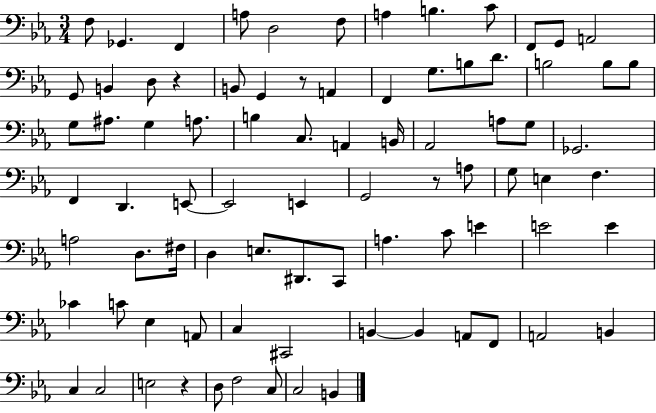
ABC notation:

X:1
T:
M:3/4
L:1/8
K:Eb clef=bass
F, _G,,3 F,,2 | =A, D,4 F, | =A,2 =B,3 C | F,, G,, =A,,4 |
G,, =B,,2 D, z2 | =B,, G,,2 z =A,,2 | F,,2 G,3/2 =B, D3/2 | =B,4 =B, =B, |
G, ^A,3/2 G,2 =A,3/2 | =B,2 C,3/2 =A,,2 =B,,/2 | A,,4 =A, G, | _G,,6 |
F,,2 D,,3 =E,,- | =E,,4 =E,,2 | G,,4 z =A, | G, =E,2 F,3 |
=A,4 D,3/2 ^F,/2 | D,2 =E,3/2 ^D,,3/2 C,, | =A,3 C =E2 | =E4 =E2 |
_C2 =C E,2 =A,, | C,2 ^C,,4 | =B,,2- =B,,2 =A,, F,, | =A,,4 =B,,2 |
C,2 C,4 | =E,4 z2 | D, F,4 C, | C,4 =B,,2 |]